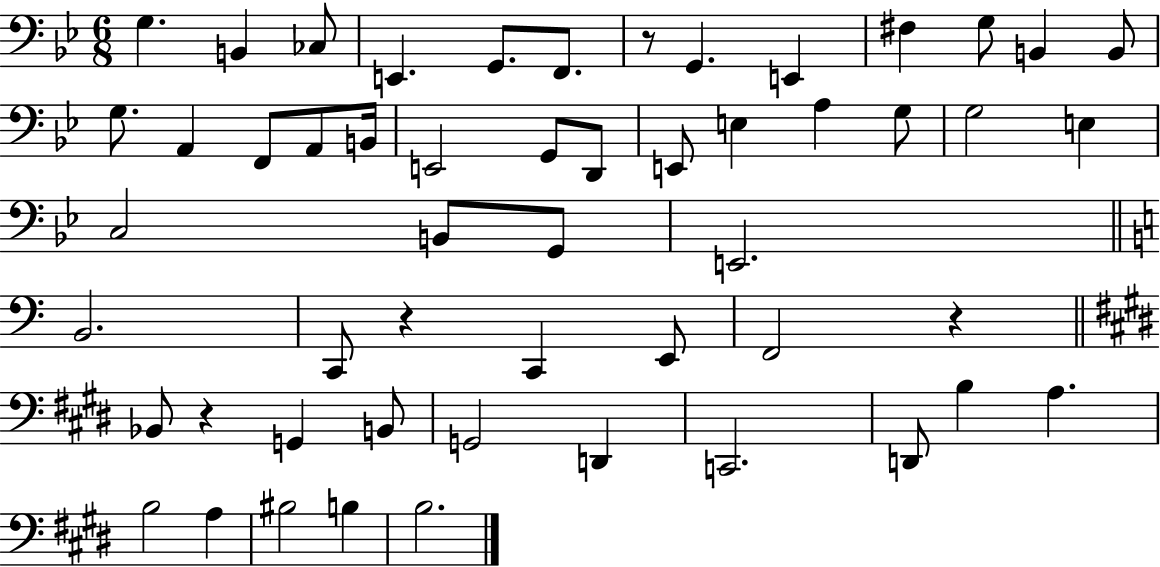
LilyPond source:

{
  \clef bass
  \numericTimeSignature
  \time 6/8
  \key bes \major
  g4. b,4 ces8 | e,4. g,8. f,8. | r8 g,4. e,4 | fis4 g8 b,4 b,8 | \break g8. a,4 f,8 a,8 b,16 | e,2 g,8 d,8 | e,8 e4 a4 g8 | g2 e4 | \break c2 b,8 g,8 | e,2. | \bar "||" \break \key a \minor b,2. | c,8 r4 c,4 e,8 | f,2 r4 | \bar "||" \break \key e \major bes,8 r4 g,4 b,8 | g,2 d,4 | c,2. | d,8 b4 a4. | \break b2 a4 | bis2 b4 | b2. | \bar "|."
}